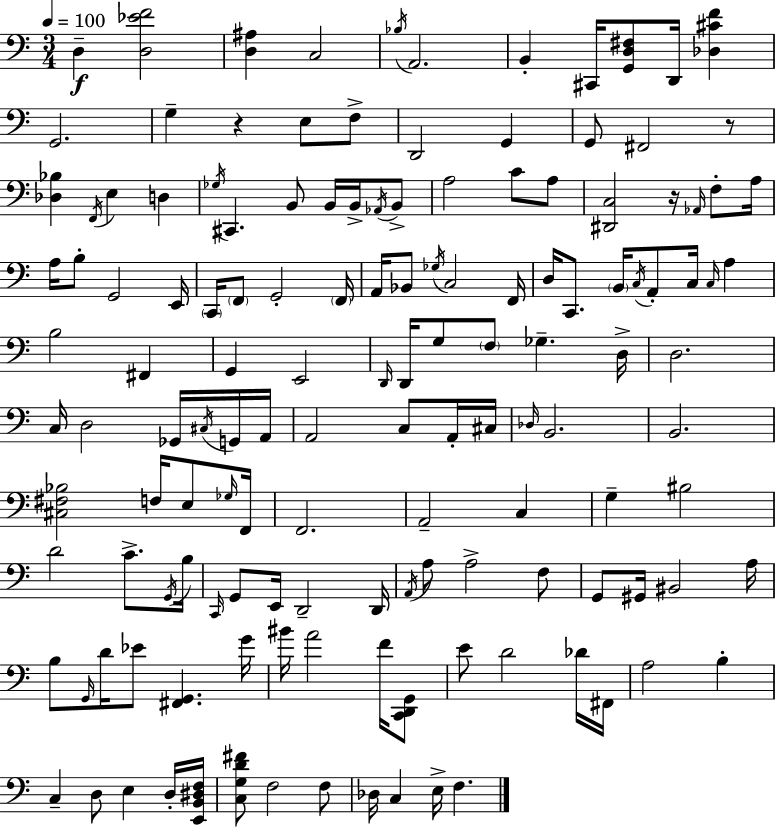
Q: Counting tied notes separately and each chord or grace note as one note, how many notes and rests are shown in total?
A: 140